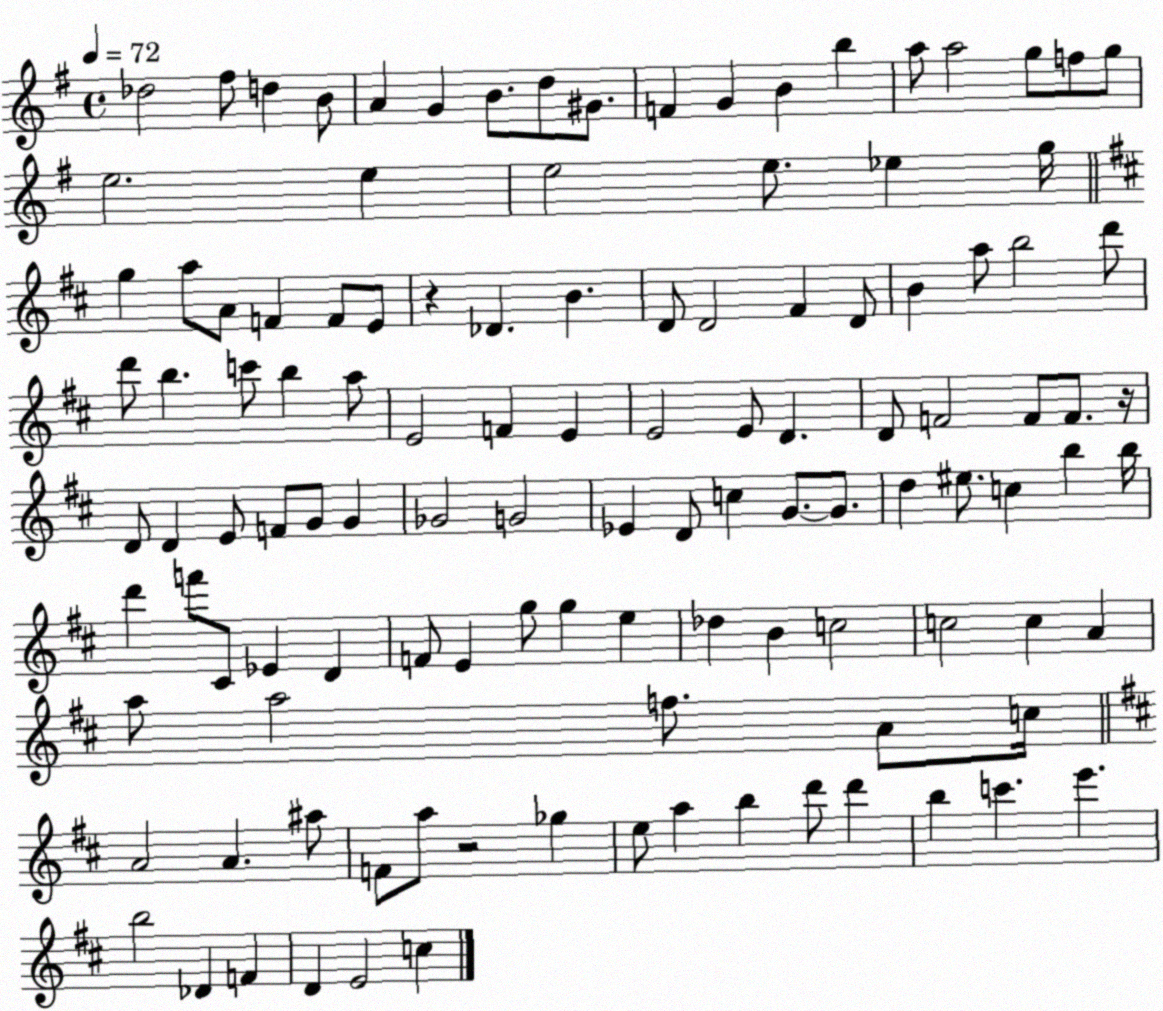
X:1
T:
M:C
L:1/8
Q:1/4=72
K:G
_d4 f =d2 B | A2 G2 B3/2 d ^G3/2 | =F2 G2 B2 b2 | a a4 g =f g |
e6 e2 | e4 e3/2 _e2 g/2 ||
K:D
g2 a A =F2 =F E | z2 _D3 B3 | D D4 F2 D | B2 a b4 d' |
d' b3 =c' b2 a | E4 =F2 E2 | E4 E D3 | D =F4 =F =F3/2 z/2 |
D D2 E =F G G2 | _G4 =G4 | _E2 D =c2 G3/2- G3/2 | d2 ^e3/2 =c2 b2 b/2 |
d'2 =f' C _E2 D2 | =F E2 g g2 e2 | _d2 B2 =c4 | =c4 =c2 A2 |
a a4 =f3/2 A =c/2 ||
K:D
A4 A3 ^a | =F a z4 _g2 | e a2 b2 d' d'2 | b2 =c'3 e'3 |
b4 _D2 =F2 | D2 E4 =c2 |]